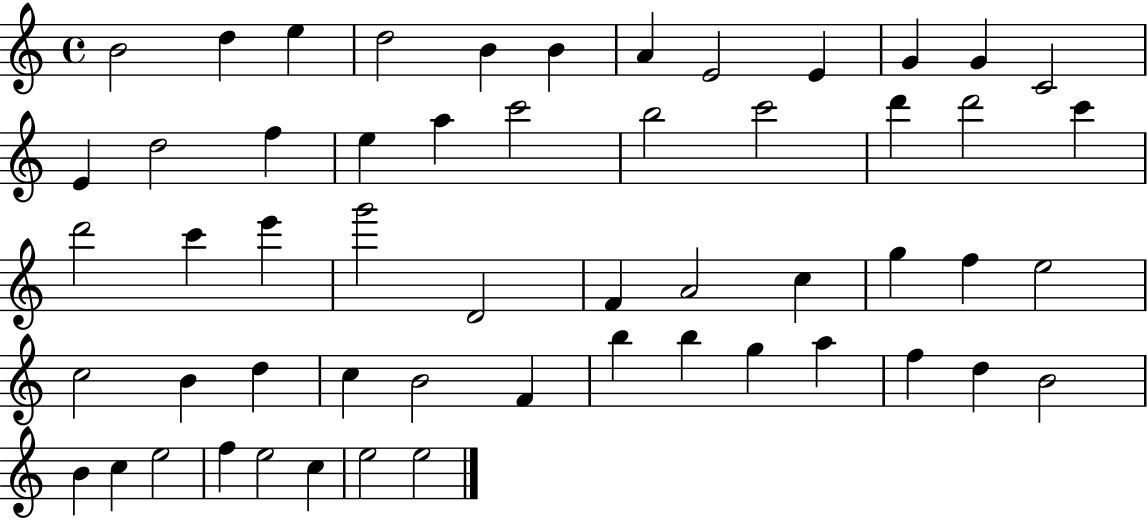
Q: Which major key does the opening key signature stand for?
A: C major